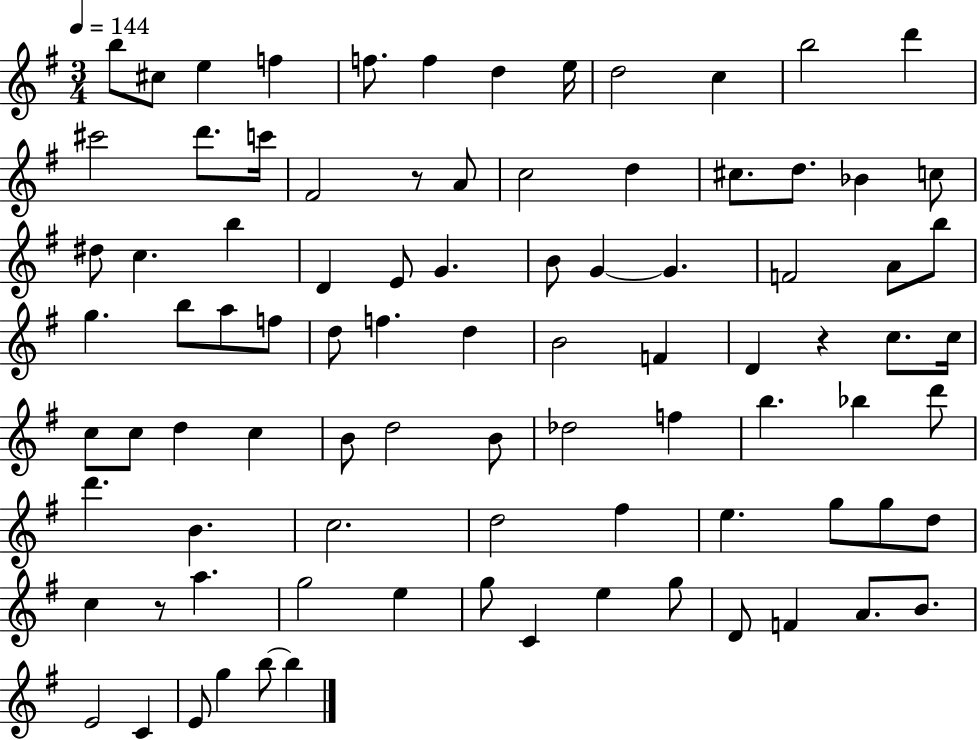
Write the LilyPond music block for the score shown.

{
  \clef treble
  \numericTimeSignature
  \time 3/4
  \key g \major
  \tempo 4 = 144
  b''8 cis''8 e''4 f''4 | f''8. f''4 d''4 e''16 | d''2 c''4 | b''2 d'''4 | \break cis'''2 d'''8. c'''16 | fis'2 r8 a'8 | c''2 d''4 | cis''8. d''8. bes'4 c''8 | \break dis''8 c''4. b''4 | d'4 e'8 g'4. | b'8 g'4~ g'4. | f'2 a'8 b''8 | \break g''4. b''8 a''8 f''8 | d''8 f''4. d''4 | b'2 f'4 | d'4 r4 c''8. c''16 | \break c''8 c''8 d''4 c''4 | b'8 d''2 b'8 | des''2 f''4 | b''4. bes''4 d'''8 | \break d'''4. b'4. | c''2. | d''2 fis''4 | e''4. g''8 g''8 d''8 | \break c''4 r8 a''4. | g''2 e''4 | g''8 c'4 e''4 g''8 | d'8 f'4 a'8. b'8. | \break e'2 c'4 | e'8 g''4 b''8~ b''4 | \bar "|."
}